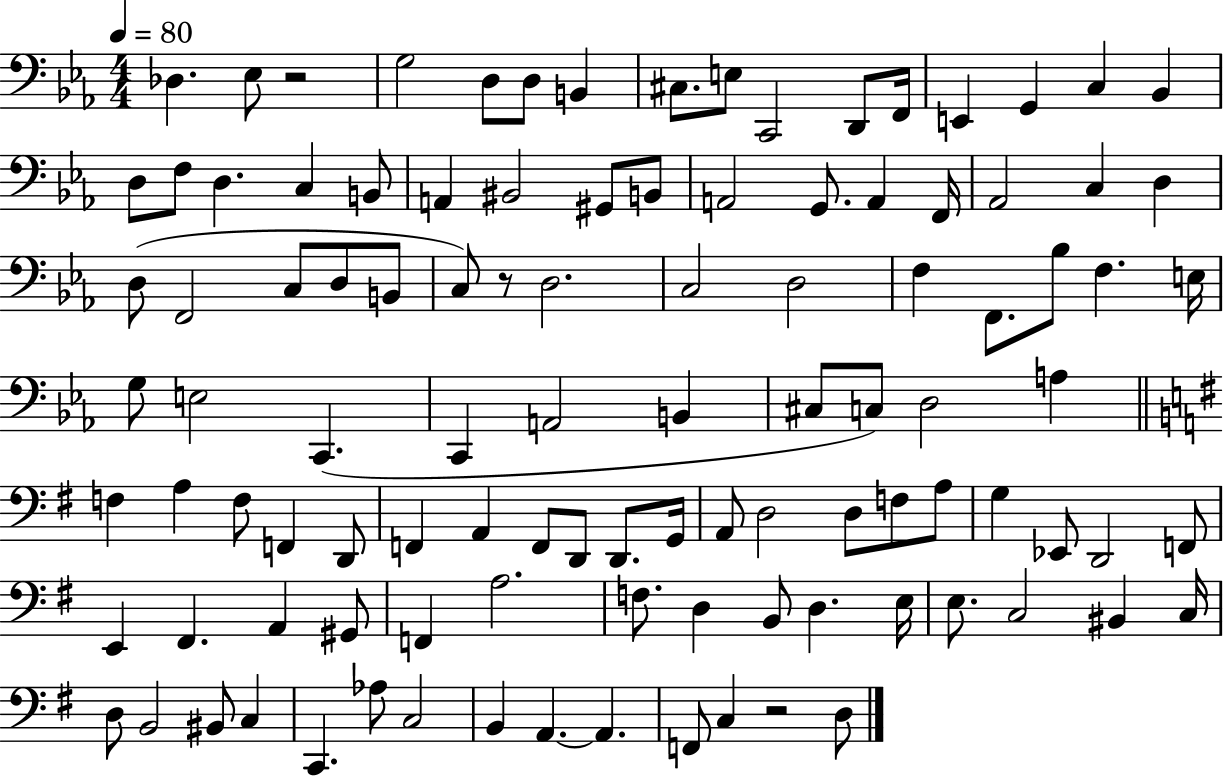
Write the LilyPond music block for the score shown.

{
  \clef bass
  \numericTimeSignature
  \time 4/4
  \key ees \major
  \tempo 4 = 80
  des4. ees8 r2 | g2 d8 d8 b,4 | cis8. e8 c,2 d,8 f,16 | e,4 g,4 c4 bes,4 | \break d8 f8 d4. c4 b,8 | a,4 bis,2 gis,8 b,8 | a,2 g,8. a,4 f,16 | aes,2 c4 d4 | \break d8( f,2 c8 d8 b,8 | c8) r8 d2. | c2 d2 | f4 f,8. bes8 f4. e16 | \break g8 e2 c,4.( | c,4 a,2 b,4 | cis8 c8) d2 a4 | \bar "||" \break \key e \minor f4 a4 f8 f,4 d,8 | f,4 a,4 f,8 d,8 d,8. g,16 | a,8 d2 d8 f8 a8 | g4 ees,8 d,2 f,8 | \break e,4 fis,4. a,4 gis,8 | f,4 a2. | f8. d4 b,8 d4. e16 | e8. c2 bis,4 c16 | \break d8 b,2 bis,8 c4 | c,4. aes8 c2 | b,4 a,4.~ a,4. | f,8 c4 r2 d8 | \break \bar "|."
}